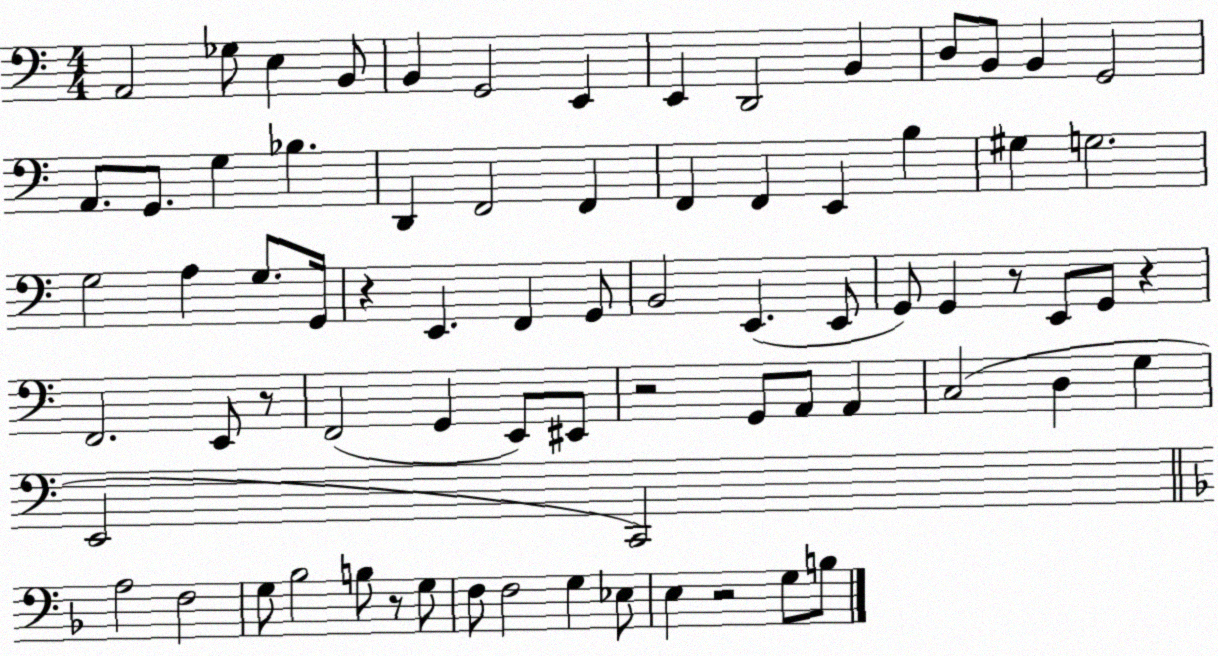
X:1
T:
M:4/4
L:1/8
K:C clef=bass
A,,4 _G, E,2 B,, | B,,2 G,,4 E,,2 | E,,2 D,,4 B,,2 | D, B,, B,,2 G,,4 |
A,,3/2 G,,3/2 G,2 _B,3 | D,,2 F,,4 F,,2 | F,,2 F,,2 E,,2 B,2 | ^G,2 =G,6 |
G,4 A,2 G,3/2 G,,/2 | z2 E,,3 F,,2 G,, | B,,4 (E,,3 E,, | G,,) G,,2 z E,, G,, z2 |
F,,6 E,, z | (F,,4 G,,2 E,,) ^E,, | z4 G,, A,, A,,2 | (C,4 D,2 G,2 |
E,,4 C,,4) ||
K:Dm clef=bass
A,4 F,4 | G, B,4 =B, z G, | F, F,4 G,2 _E, | E,2 z4 G, =B, |]